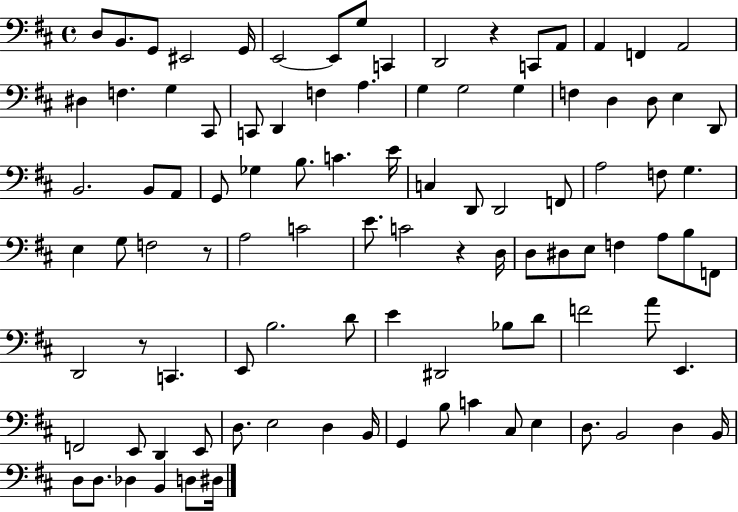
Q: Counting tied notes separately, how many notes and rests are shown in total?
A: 100